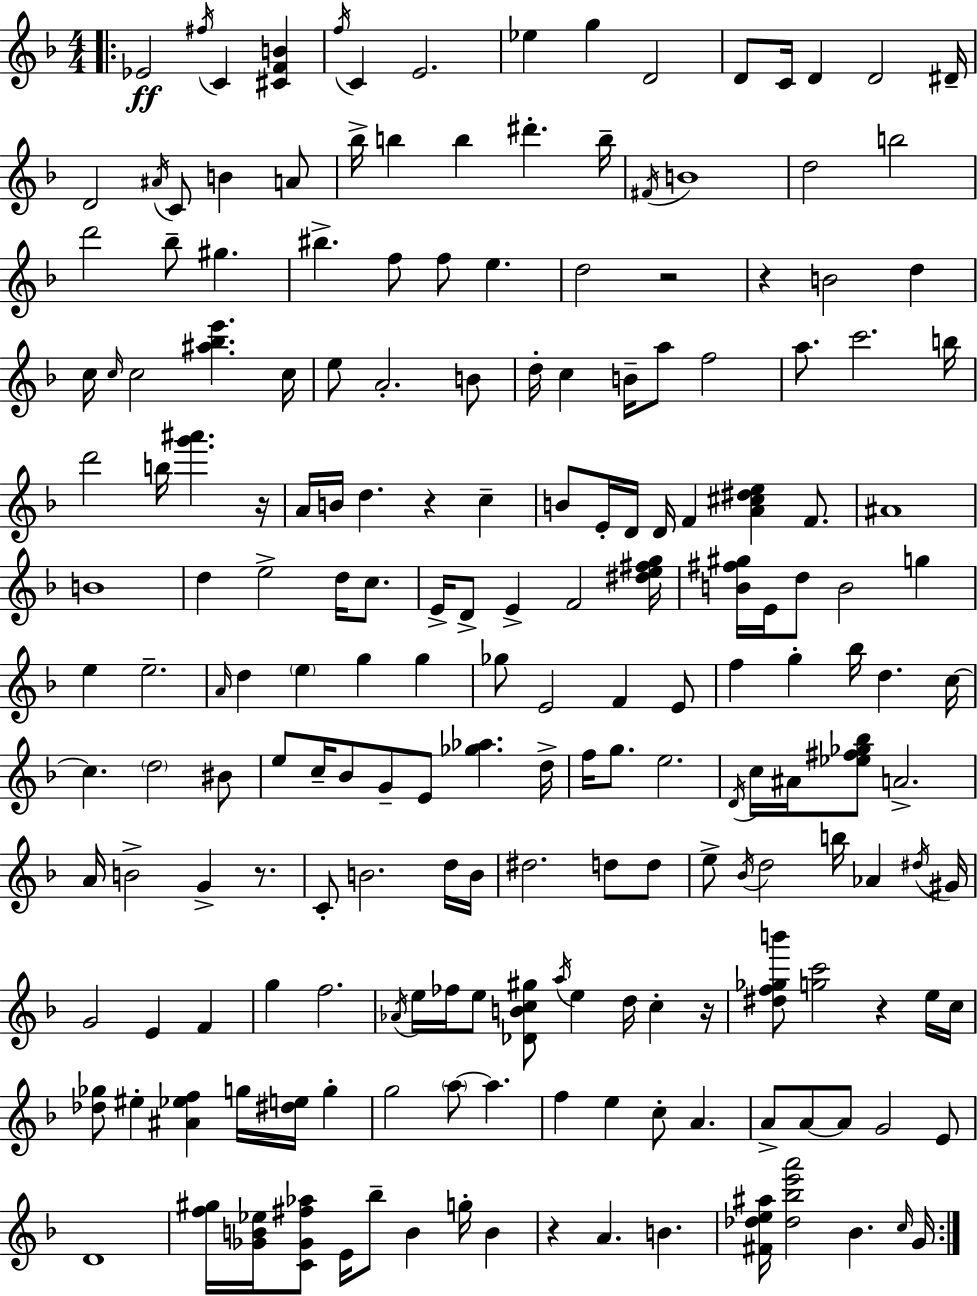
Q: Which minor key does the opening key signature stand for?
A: D minor